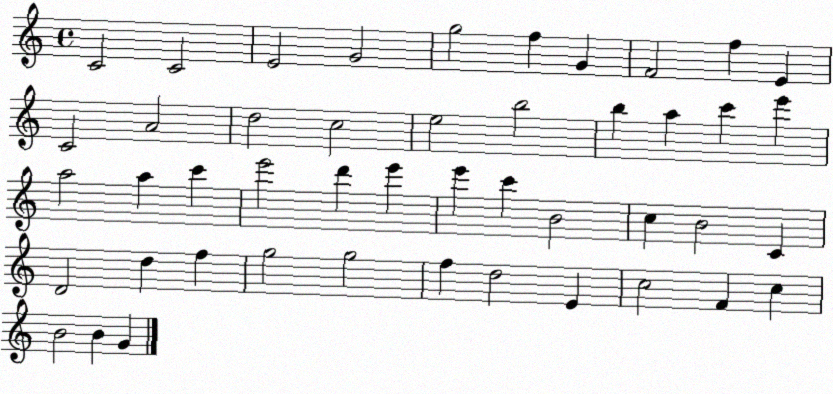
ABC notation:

X:1
T:
M:C
L:1/8
K:C
C4 C4 | E4 G4 | g4 f2 G2 | F4 f2 E2 |
C4 A4 | d4 c4 | e4 b4 | b2 a2 c'2 e'2 |
a4 a2 c'2 | e'4 d'2 e'2 | e'2 c'2 B4 | c2 B4 C2 |
D4 d2 f2 | g4 g4 | f2 d4 E2 | c4 F2 c2 |
B4 B2 G2 |]